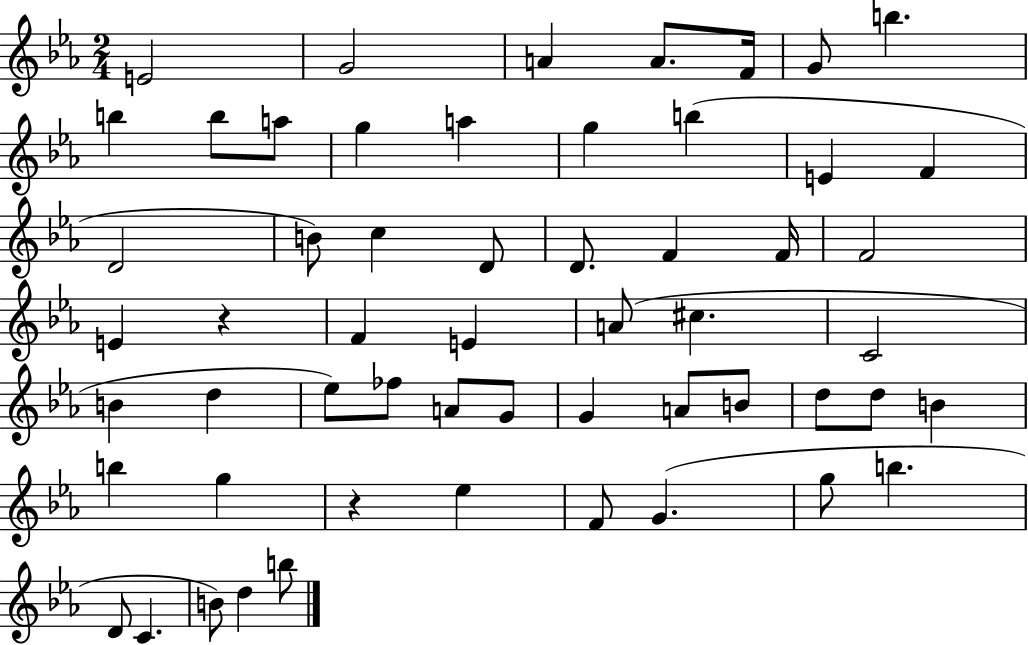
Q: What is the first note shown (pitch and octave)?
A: E4